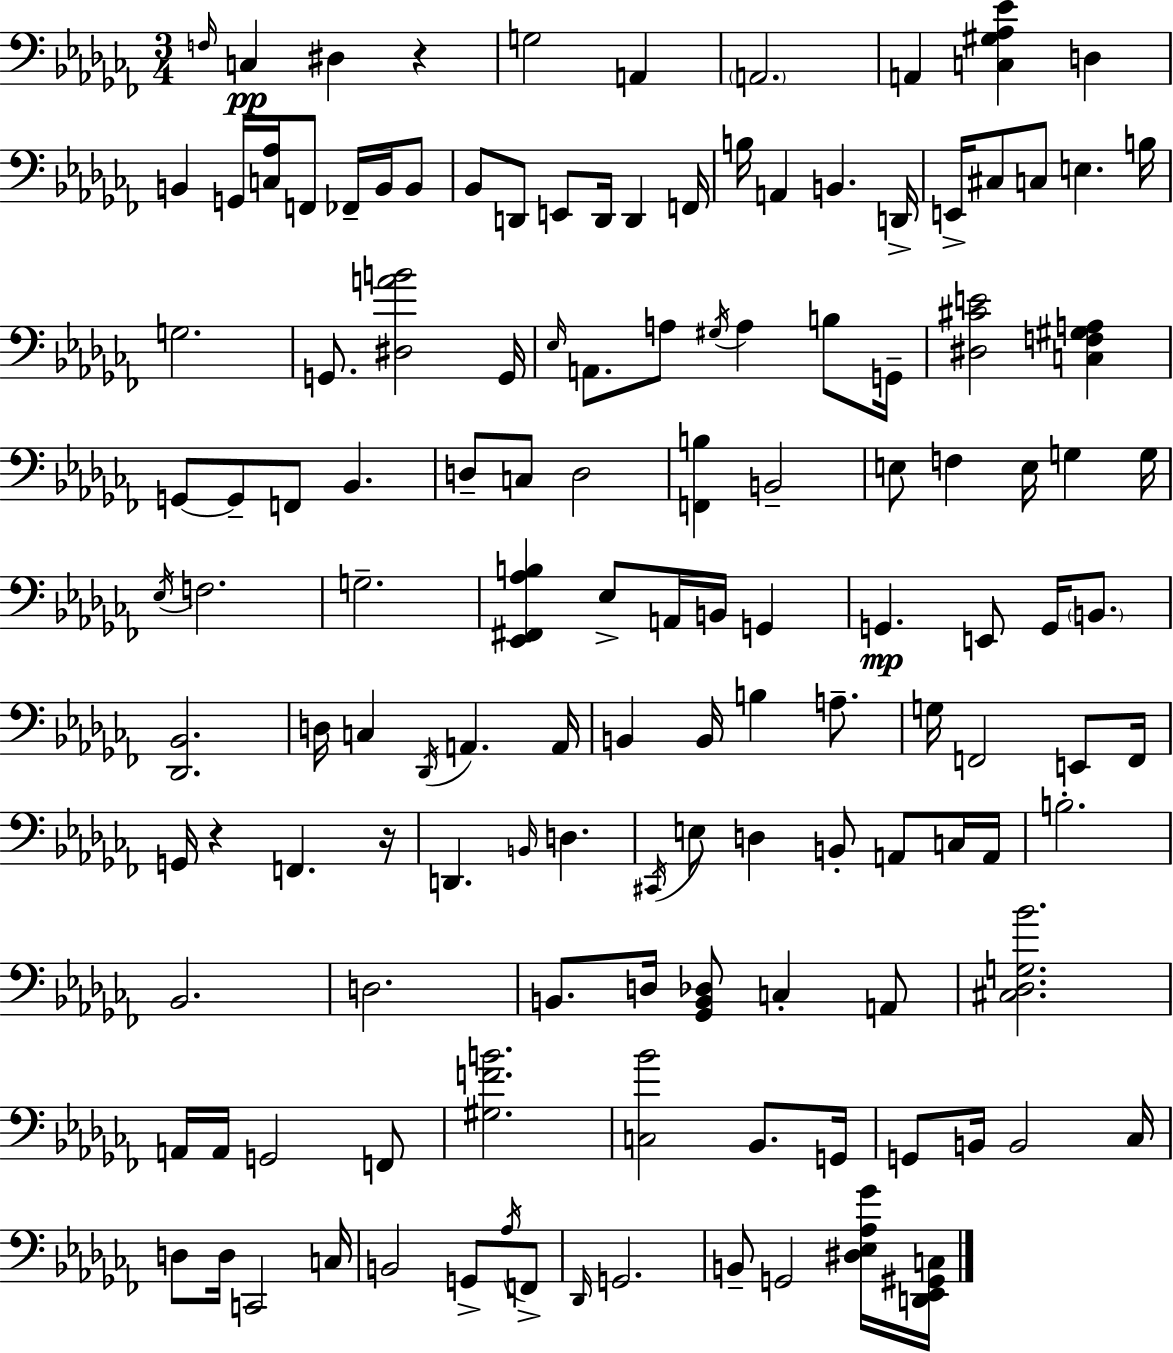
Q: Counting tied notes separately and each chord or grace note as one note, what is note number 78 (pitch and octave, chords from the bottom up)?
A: B2